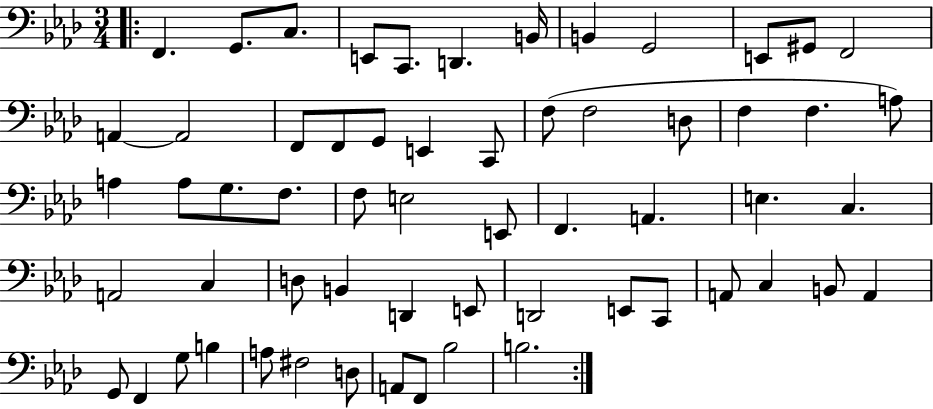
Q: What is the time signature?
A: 3/4